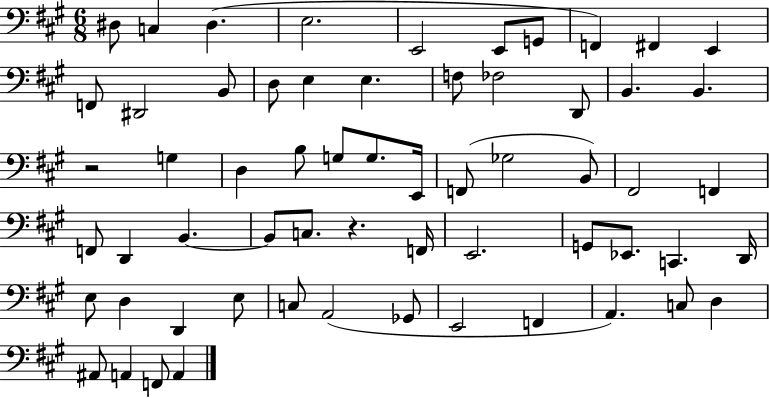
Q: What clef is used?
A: bass